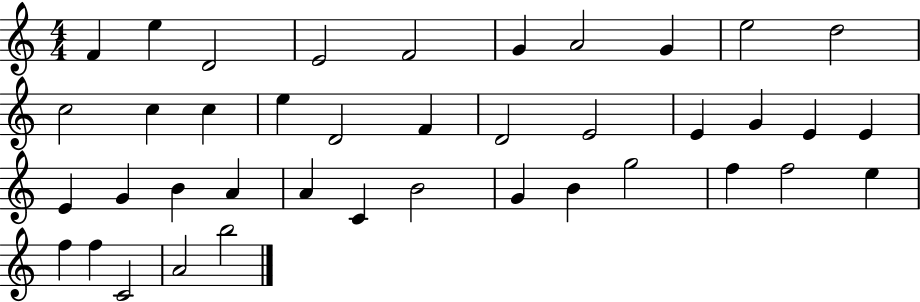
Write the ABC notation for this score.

X:1
T:
M:4/4
L:1/8
K:C
F2 e2 D4 | E4 F4 | G2 A4 G2 | e4 d4 |
c4 c2 c2 | e2 D4 F2 | D4 E4 | E2 G2 E2 E2 |
E2 G2 B2 A2 | A2 C2 B4 | G2 B2 g4 | f2 f4 e2 |
f2 f2 C4 | A4 b4 |]